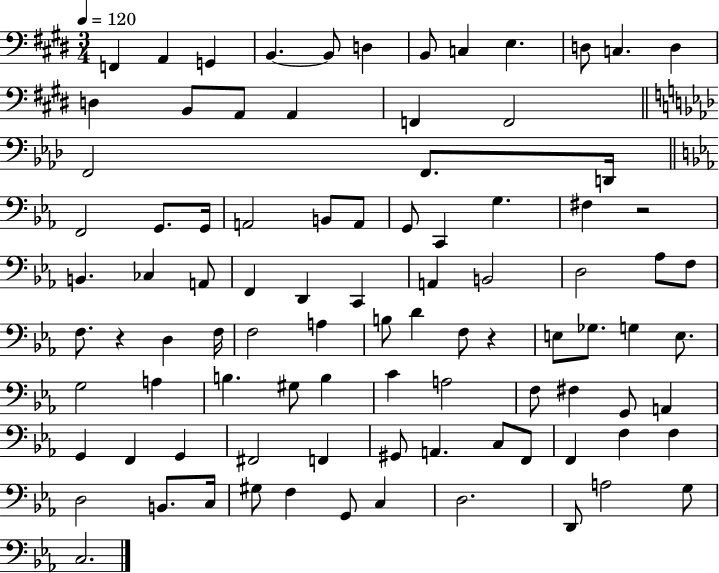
{
  \clef bass
  \numericTimeSignature
  \time 3/4
  \key e \major
  \tempo 4 = 120
  f,4 a,4 g,4 | b,4.~ b,8 d4 | b,8 c4 e4. | d8 c4. d4 | \break d4 b,8 a,8 a,4 | f,4 f,2 | \bar "||" \break \key aes \major f,2 f,8. d,16 | \bar "||" \break \key ees \major f,2 g,8. g,16 | a,2 b,8 a,8 | g,8 c,4 g4. | fis4 r2 | \break b,4. ces4 a,8 | f,4 d,4 c,4 | a,4 b,2 | d2 aes8 f8 | \break f8. r4 d4 f16 | f2 a4 | b8 d'4 f8 r4 | e8 ges8. g4 e8. | \break g2 a4 | b4. gis8 b4 | c'4 a2 | f8 fis4 g,8 a,4 | \break g,4 f,4 g,4 | fis,2 f,4 | gis,8 a,4. c8 f,8 | f,4 f4 f4 | \break d2 b,8. c16 | gis8 f4 g,8 c4 | d2. | d,8 a2 g8 | \break c2. | \bar "|."
}